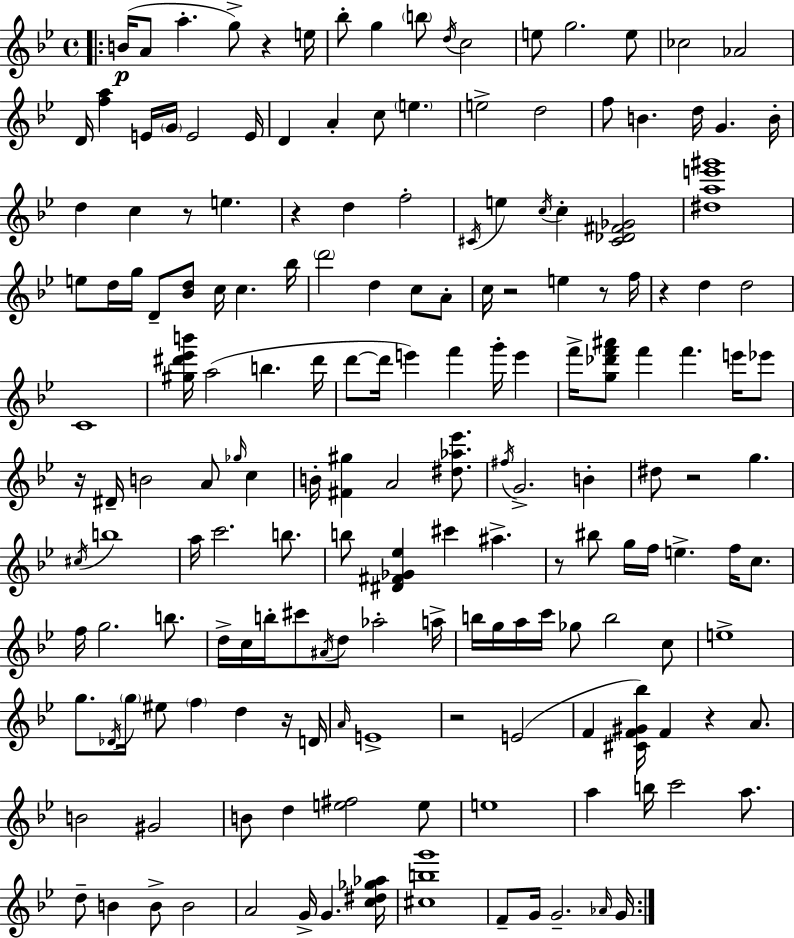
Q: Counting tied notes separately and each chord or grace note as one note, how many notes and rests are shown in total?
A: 176